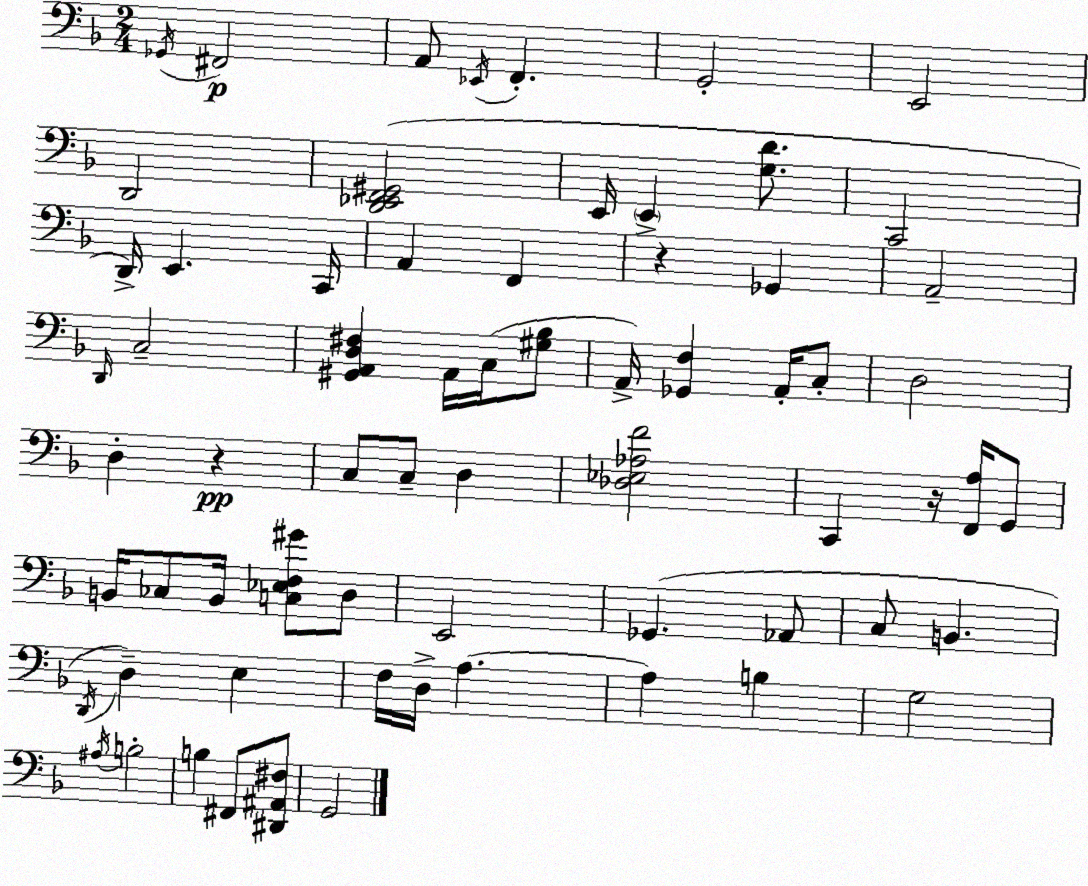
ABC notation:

X:1
T:
M:2/4
L:1/8
K:F clef=bass
{/_G,,/2} !p!^F,,4 | A,, {/_E,,/2} .F,,3 | .G,,4 | E,,4 |
D,,4 | ([D,,_E,,F,,^G,,]4 | E,,/2 !accent!E,,2 [G,D]3/2 | C,,4 |
!accent!D,,/2) E,,3 C,,/2 | A,,2 F,,2 | z2 _G,,2 | !tenuto!A,,4 |
{D,,/2} !tenuto!C,4 | [^G,,A,,D,^F,]2 A,,/2 (C,/2 [^G,B,] | !accent!A,,/2) [_G,,F,]2 .A,,/2 .C, | D,4 |
.D,2 !pp!z2 | C, !tenuto!C, D,2 | [_D,_E,_A,F]4 | C,,2 z/2 [F,,A,]/2 G,, |
=B,,/2 _C, =B,,/2 [=C,_E,F,^G] D, | E,,4 | (_G,,3 _A,, | C, =B,,3 |
{/D,,/2} !tenuto!D,2) E,2 | F,/2 !accent!D,/2 A,3- | A,2 =B,2 | G,4 |
{/^A,/2} .=B,4 | =B,2 ^F,, [^D,,^A,,^F,] | G,,4 |]